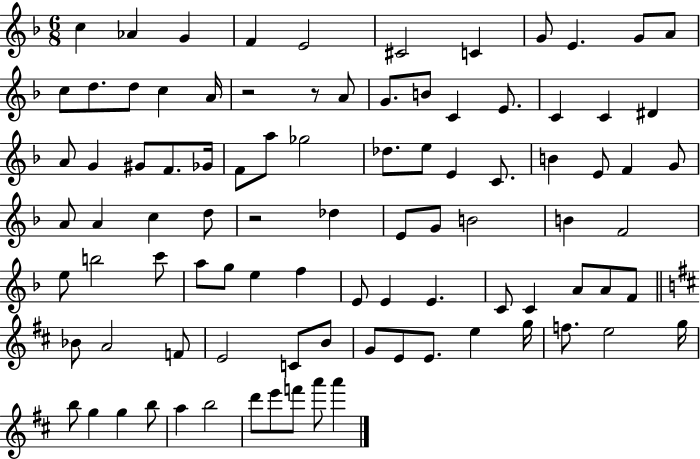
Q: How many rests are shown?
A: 3